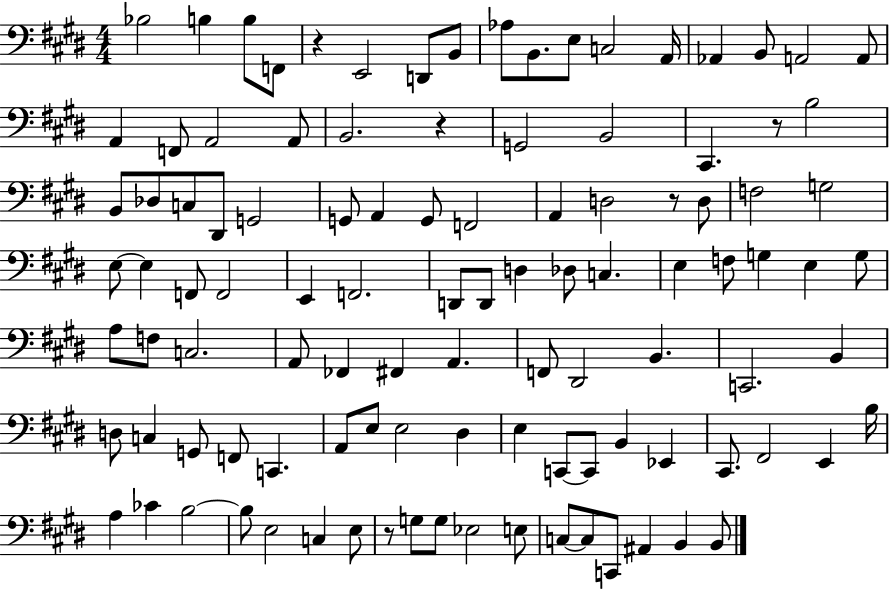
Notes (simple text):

Bb3/h B3/q B3/e F2/e R/q E2/h D2/e B2/e Ab3/e B2/e. E3/e C3/h A2/s Ab2/q B2/e A2/h A2/e A2/q F2/e A2/h A2/e B2/h. R/q G2/h B2/h C#2/q. R/e B3/h B2/e Db3/e C3/e D#2/e G2/h G2/e A2/q G2/e F2/h A2/q D3/h R/e D3/e F3/h G3/h E3/e E3/q F2/e F2/h E2/q F2/h. D2/e D2/e D3/q Db3/e C3/q. E3/q F3/e G3/q E3/q G3/e A3/e F3/e C3/h. A2/e Fb2/q F#2/q A2/q. F2/e D#2/h B2/q. C2/h. B2/q D3/e C3/q G2/e F2/e C2/q. A2/e E3/e E3/h D#3/q E3/q C2/e C2/e B2/q Eb2/q C#2/e. F#2/h E2/q B3/s A3/q Cb4/q B3/h B3/e E3/h C3/q E3/e R/e G3/e G3/e Eb3/h E3/e C3/e C3/e C2/e A#2/q B2/q B2/e